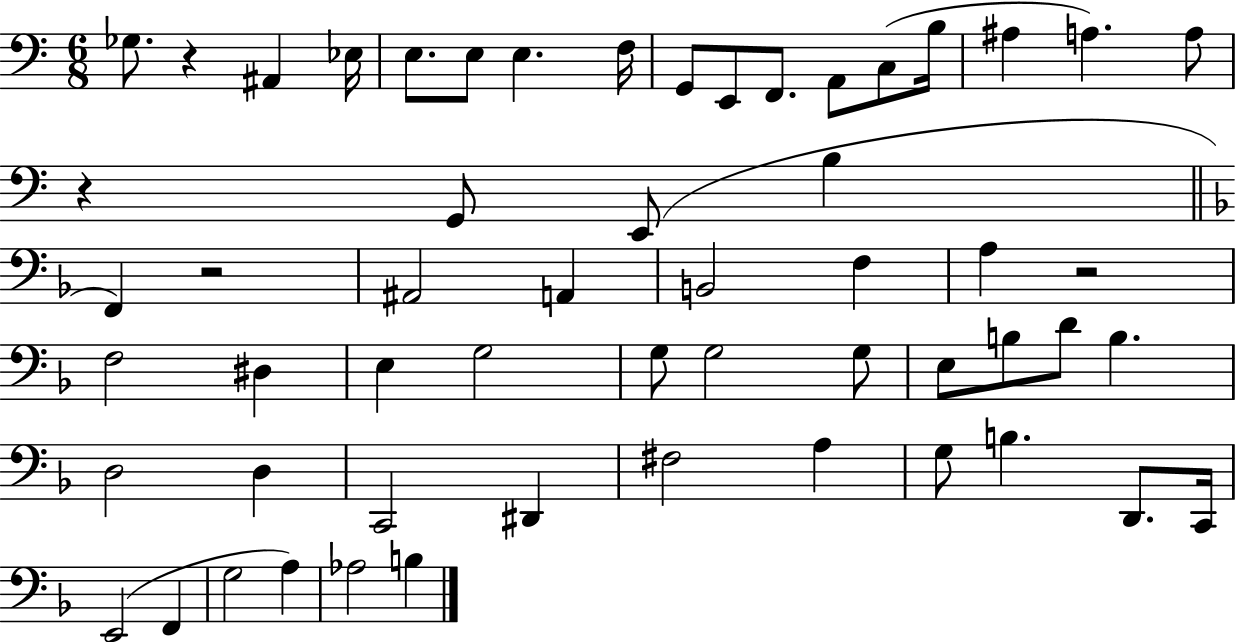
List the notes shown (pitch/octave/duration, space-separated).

Gb3/e. R/q A#2/q Eb3/s E3/e. E3/e E3/q. F3/s G2/e E2/e F2/e. A2/e C3/e B3/s A#3/q A3/q. A3/e R/q G2/e E2/e B3/q F2/q R/h A#2/h A2/q B2/h F3/q A3/q R/h F3/h D#3/q E3/q G3/h G3/e G3/h G3/e E3/e B3/e D4/e B3/q. D3/h D3/q C2/h D#2/q F#3/h A3/q G3/e B3/q. D2/e. C2/s E2/h F2/q G3/h A3/q Ab3/h B3/q